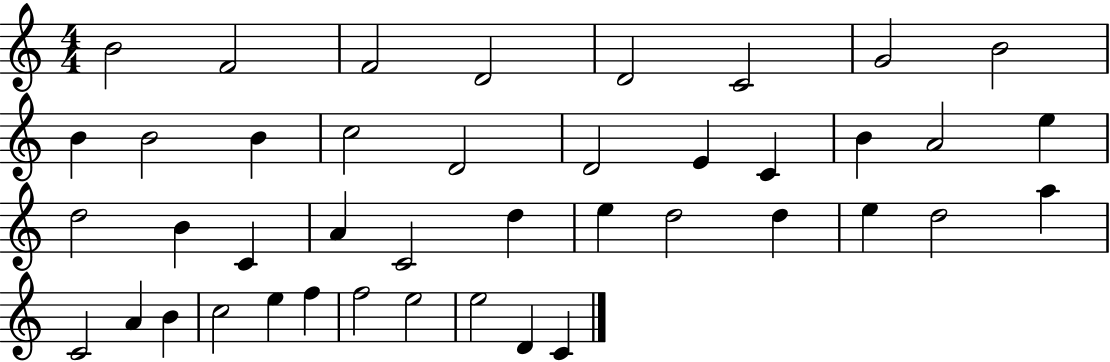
X:1
T:
M:4/4
L:1/8
K:C
B4 F4 | F4 D4 | D4 C4 | G4 B4 |
B2 B4 B2 | c4 D4 | D4 E2 C2 | B2 A4 e2 |
d4 B2 C2 | A2 C4 d2 | e2 d4 d2 | e2 d4 a2 |
C4 A2 B2 | c4 e2 f2 | f4 e4 | e4 D2 C2 |]